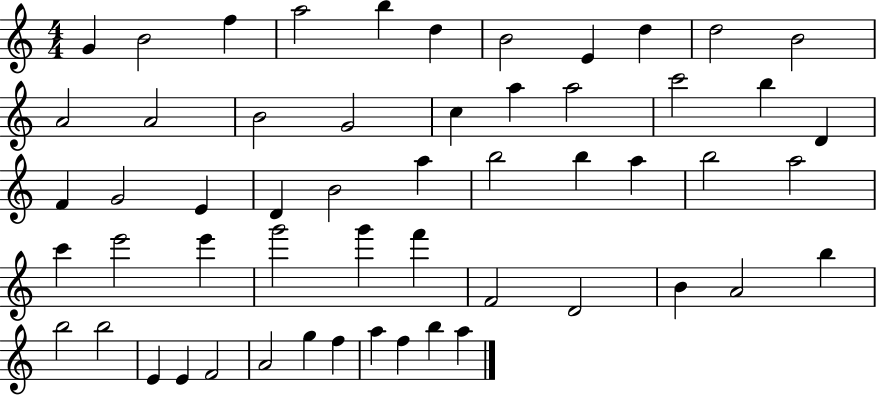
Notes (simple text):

G4/q B4/h F5/q A5/h B5/q D5/q B4/h E4/q D5/q D5/h B4/h A4/h A4/h B4/h G4/h C5/q A5/q A5/h C6/h B5/q D4/q F4/q G4/h E4/q D4/q B4/h A5/q B5/h B5/q A5/q B5/h A5/h C6/q E6/h E6/q G6/h G6/q F6/q F4/h D4/h B4/q A4/h B5/q B5/h B5/h E4/q E4/q F4/h A4/h G5/q F5/q A5/q F5/q B5/q A5/q